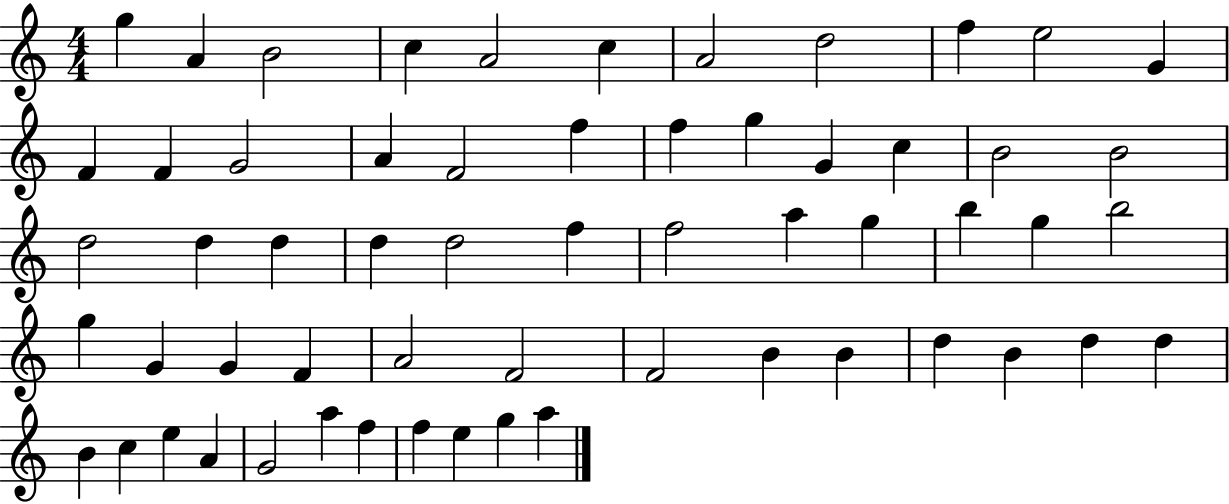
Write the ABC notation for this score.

X:1
T:
M:4/4
L:1/8
K:C
g2 A2 B4 | c2 A4 c2 | A4 d4 | f2 e4 G2 |
F2 F2 G4 | A2 F4 f2 | f2 g2 G2 c2 | B4 B4 |
d4 d2 d2 | d2 d4 f2 | f4 a2 g2 | b2 g2 b4 |
g2 G2 G2 F2 | A4 F4 | F4 B2 B2 | d2 B2 d2 d2 |
B2 c2 e2 A2 | G4 a2 f2 | f2 e2 g2 a2 |]